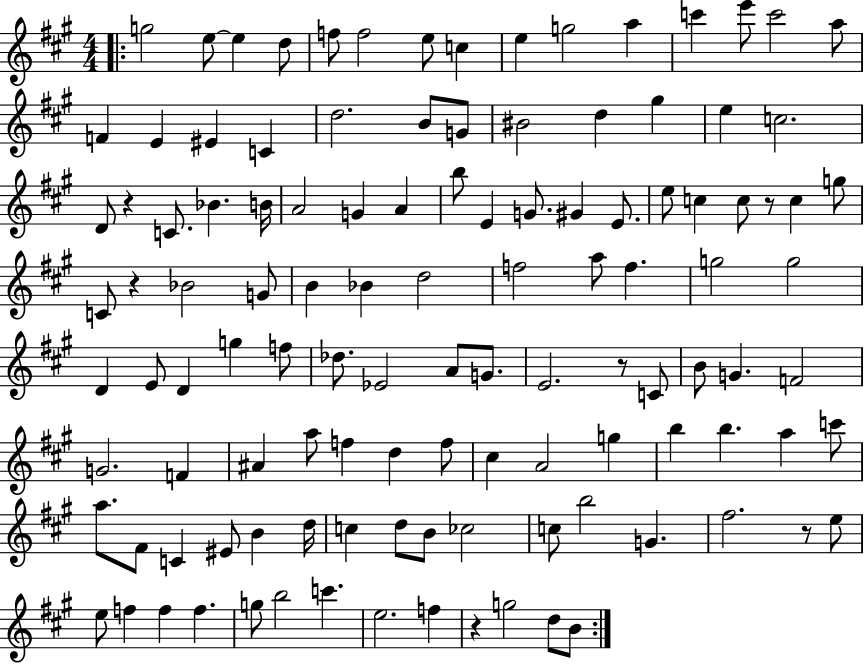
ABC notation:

X:1
T:
M:4/4
L:1/8
K:A
|: =g4 e- e2 d | =f =f4 e =c2 | e2 =g4 a2 | =c'2 e' =c'4 a |
=F2 E2 ^E2 =C2 | d6 B =G | ^B4 d2 g2 | e2 =c6 |
D z2 =C3/2 _B3 =B/2 | A4 =G2 A2 | b E2 =G3/2 ^G2 E3/2 | e =c2 =c z =c2 =g |
=C z2 _B4 =G | B2 _B2 d4 | =f4 a =f3 | =g4 =g4 |
D2 E D2 =g2 =f | _d3/2 _E4 A =G3/2 | E6 z =C | B =G3 =F4 |
=G6 =F2 | ^A2 =a =f2 d2 =f | c2 A4 =g2 | b2 b3 a2 =c' |
a3/2 F =C2 ^E B2 d/2 | =c2 d B _c4 | =c b4 =G3 | f6 z e |
e =f2 =f2 =f3 | =g b4 =c'3 | e6 =f2 | z2 =g4 d B :|